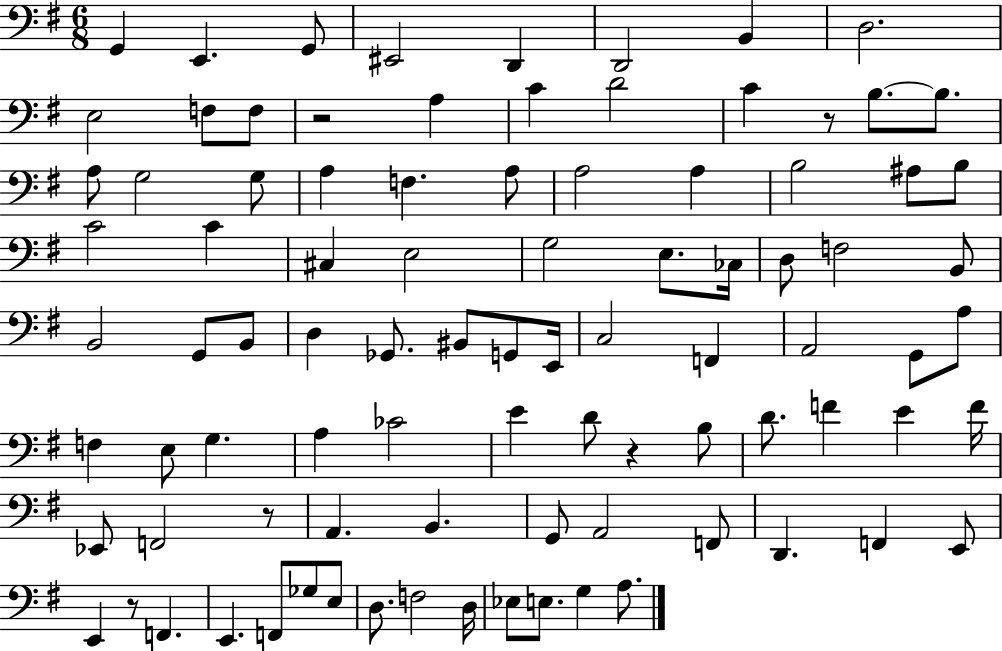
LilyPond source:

{
  \clef bass
  \numericTimeSignature
  \time 6/8
  \key g \major
  g,4 e,4. g,8 | eis,2 d,4 | d,2 b,4 | d2. | \break e2 f8 f8 | r2 a4 | c'4 d'2 | c'4 r8 b8.~ b8. | \break a8 g2 g8 | a4 f4. a8 | a2 a4 | b2 ais8 b8 | \break c'2 c'4 | cis4 e2 | g2 e8. ces16 | d8 f2 b,8 | \break b,2 g,8 b,8 | d4 ges,8. bis,8 g,8 e,16 | c2 f,4 | a,2 g,8 a8 | \break f4 e8 g4. | a4 ces'2 | e'4 d'8 r4 b8 | d'8. f'4 e'4 f'16 | \break ees,8 f,2 r8 | a,4. b,4. | g,8 a,2 f,8 | d,4. f,4 e,8 | \break e,4 r8 f,4. | e,4. f,8 ges8 e8 | d8. f2 d16 | ees8 e8. g4 a8. | \break \bar "|."
}